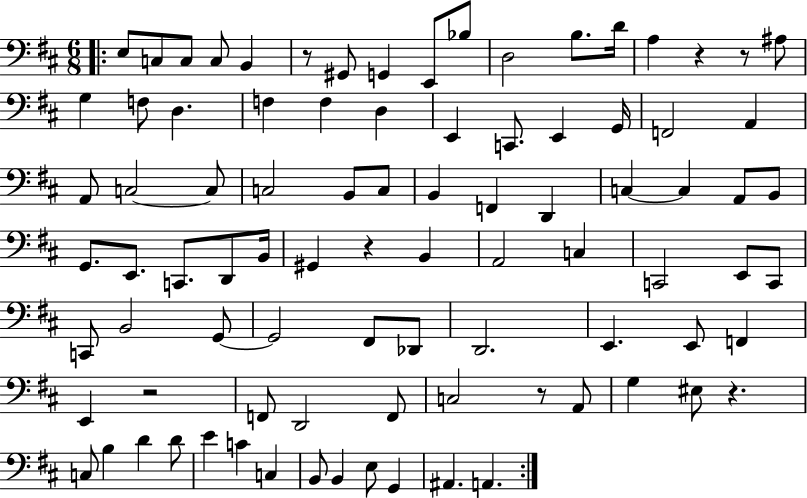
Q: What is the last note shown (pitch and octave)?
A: A2